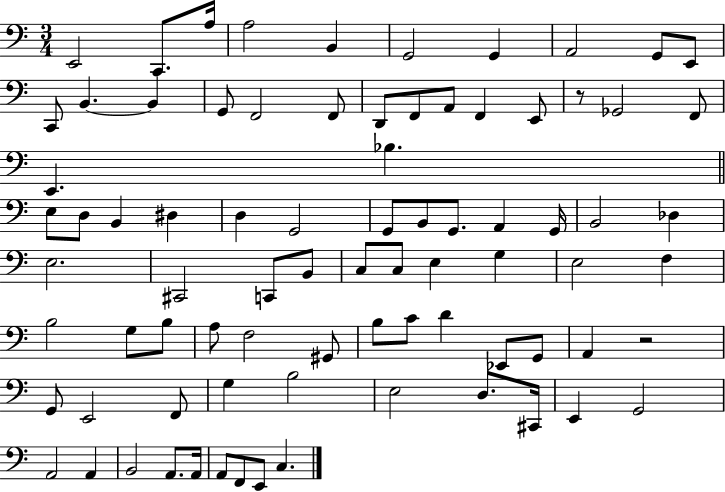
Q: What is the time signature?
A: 3/4